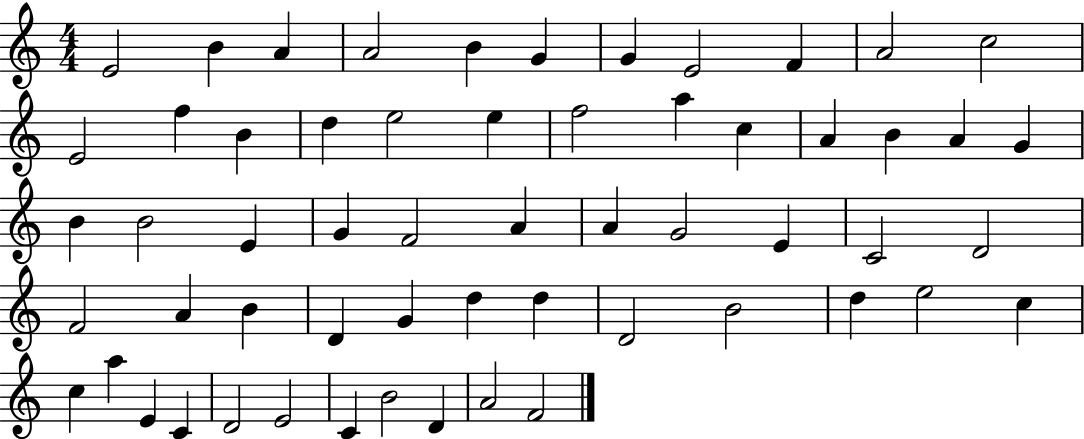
E4/h B4/q A4/q A4/h B4/q G4/q G4/q E4/h F4/q A4/h C5/h E4/h F5/q B4/q D5/q E5/h E5/q F5/h A5/q C5/q A4/q B4/q A4/q G4/q B4/q B4/h E4/q G4/q F4/h A4/q A4/q G4/h E4/q C4/h D4/h F4/h A4/q B4/q D4/q G4/q D5/q D5/q D4/h B4/h D5/q E5/h C5/q C5/q A5/q E4/q C4/q D4/h E4/h C4/q B4/h D4/q A4/h F4/h